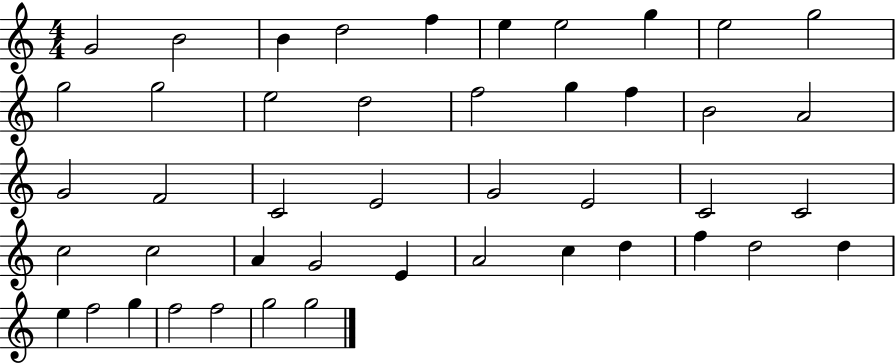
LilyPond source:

{
  \clef treble
  \numericTimeSignature
  \time 4/4
  \key c \major
  g'2 b'2 | b'4 d''2 f''4 | e''4 e''2 g''4 | e''2 g''2 | \break g''2 g''2 | e''2 d''2 | f''2 g''4 f''4 | b'2 a'2 | \break g'2 f'2 | c'2 e'2 | g'2 e'2 | c'2 c'2 | \break c''2 c''2 | a'4 g'2 e'4 | a'2 c''4 d''4 | f''4 d''2 d''4 | \break e''4 f''2 g''4 | f''2 f''2 | g''2 g''2 | \bar "|."
}